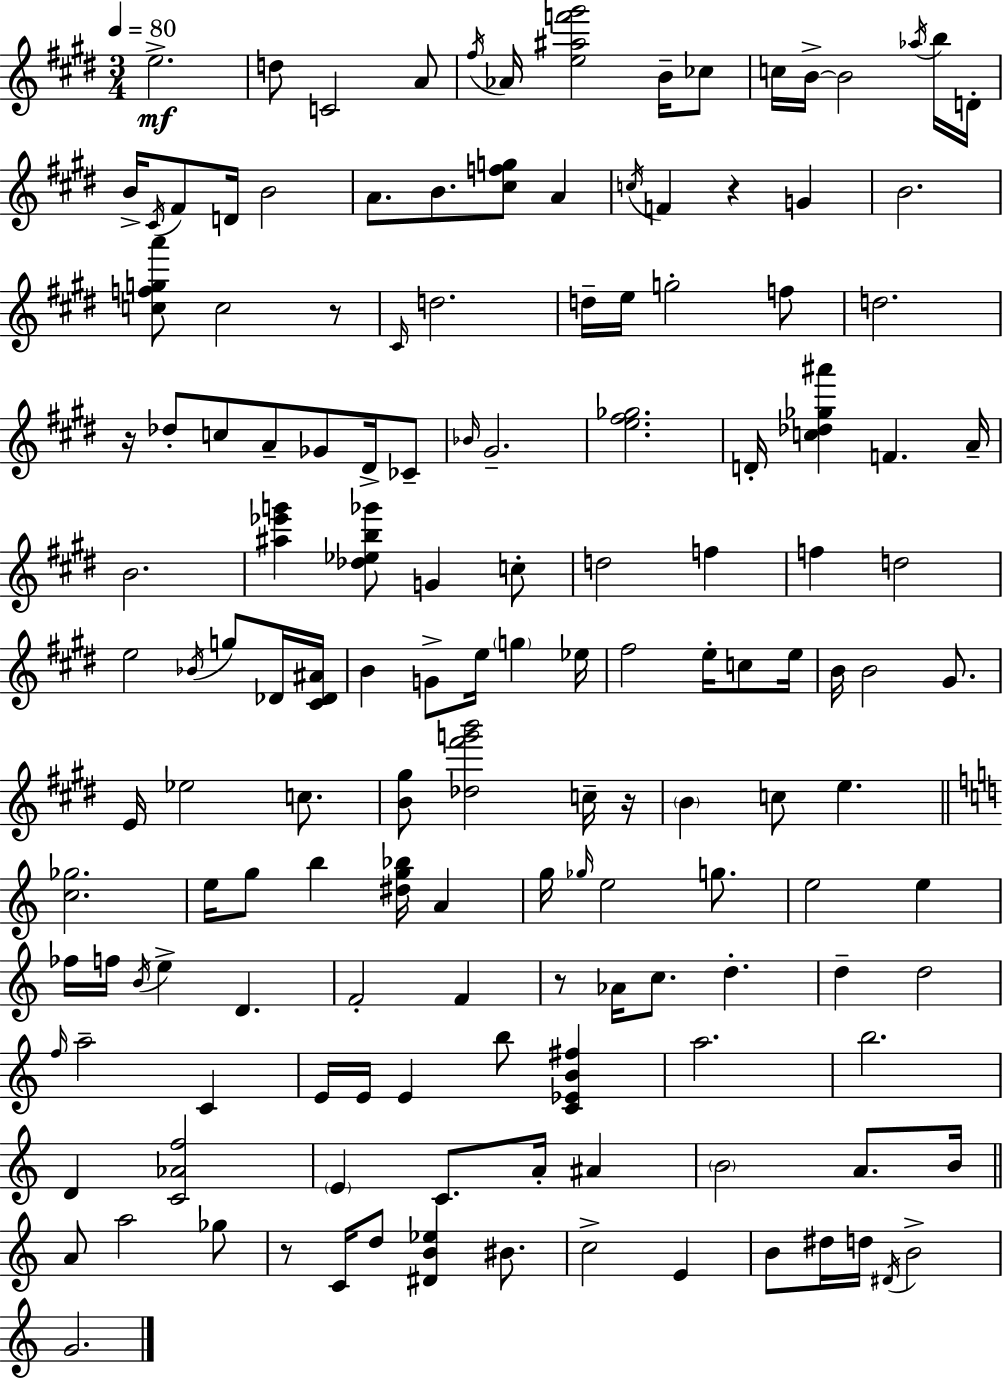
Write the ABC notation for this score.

X:1
T:
M:3/4
L:1/8
Q:1/4=80
K:E
!mf!!accent!e6 | =d =C4 A | {/f/2} _A/2 [e^a=f'g']4 !tenuto!B/2 _c | =c/2 !accent!B/2- B4 {/_a/2} b/2 .=D/2 |
!accent!B/2 {/C/2} F =D/2 B4 | A3/2 B3/2 [c=f=g] A2 | {/=c/2} =F2 z2 =G2 | B6 |
[=c=f=ga'] =c4 z | {C/2} =d6 | !tenuto!=d/2 e/2 .=g4 =f | =d6 |
z/2 ._d =c !tenuto!A _G !accent!^D/2 !tenuto!_C | {_B/2} !tenuto!G6 | [ef_g]6 | .=D/2 [=c_d_g^a']2 =F3 !tenuto!=A/2 |
B6 | [^a_e'=g']2 [_d_eb_g'] =G2 .=c | =d4 =f2 | =f2 =d4 |
e4 {/_B/2} =g _D/2 [C_D^A]/2 | B2 !accent!=G e/2 =g2 _e/2 | f4 .e/2 =c e/2 | B/2 B4 G3/2 |
E/2 _e4 =c3/2 | [Bg] [_df'=g'b']4 !tenuto!=c/2 z/2 | B2 =c e3 ||
K:C
[c_g]6 | e/2 g b2 [^dg_b]/2 A2 | g/2 {_g/2} e4 =g3/2 | e4 e2 |
_f/2 =f/2 {/B/2} !accent!e2 D3 | .F4 F2 | z _A/2 c3/2 .d3 | !tenuto!d2 d4 |
{f/2} !tenuto!a4 C2 | E/2 E/2 E2 b [C_EB^f]2 | a6 | b6 |
D2 [C_Af]4 | E2 C3/2 .A/2 ^A2 | B4 A3/2 B/2 ||
K:C
A a4 _g | z C/2 d [^DB_e]2 ^B3/2 | !accent!c4 E2 | B ^d/2 =d/2 {/^D/2} !accent!B4 |
G6 |]